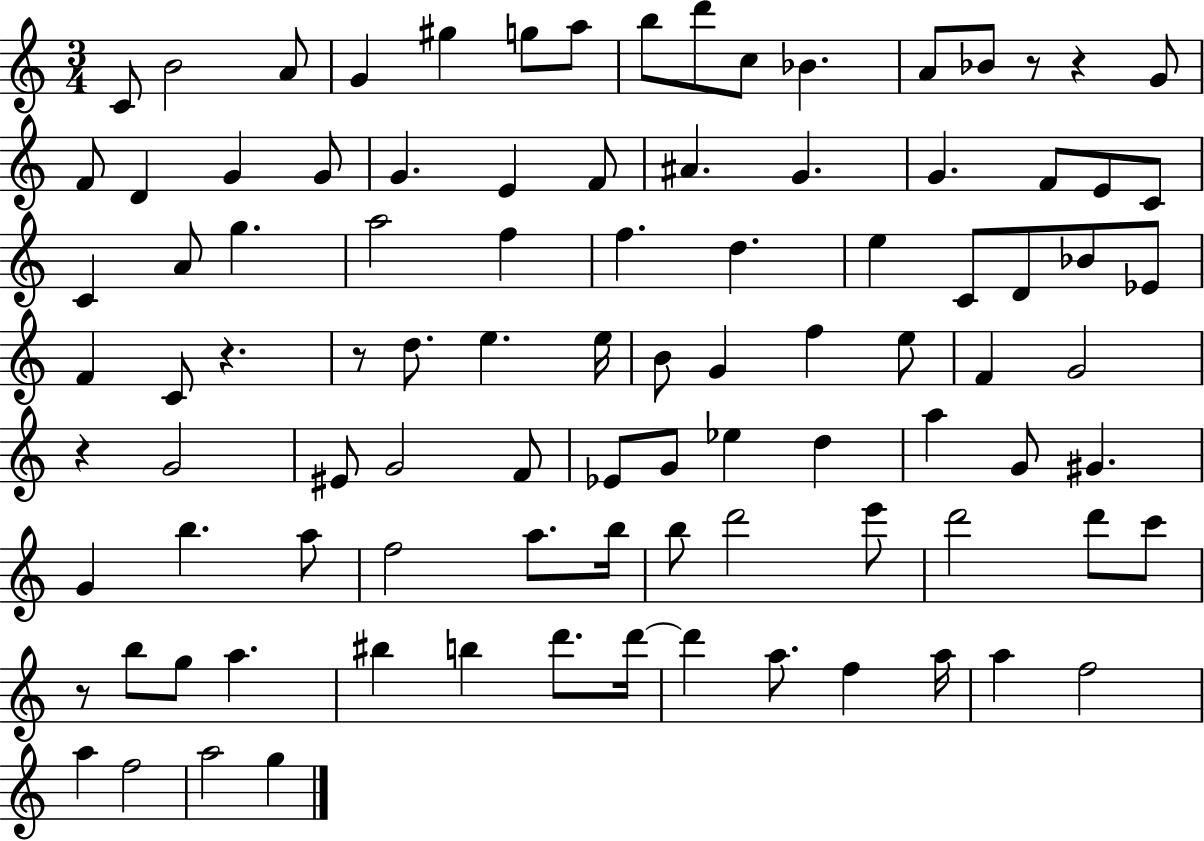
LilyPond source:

{
  \clef treble
  \numericTimeSignature
  \time 3/4
  \key c \major
  c'8 b'2 a'8 | g'4 gis''4 g''8 a''8 | b''8 d'''8 c''8 bes'4. | a'8 bes'8 r8 r4 g'8 | \break f'8 d'4 g'4 g'8 | g'4. e'4 f'8 | ais'4. g'4. | g'4. f'8 e'8 c'8 | \break c'4 a'8 g''4. | a''2 f''4 | f''4. d''4. | e''4 c'8 d'8 bes'8 ees'8 | \break f'4 c'8 r4. | r8 d''8. e''4. e''16 | b'8 g'4 f''4 e''8 | f'4 g'2 | \break r4 g'2 | eis'8 g'2 f'8 | ees'8 g'8 ees''4 d''4 | a''4 g'8 gis'4. | \break g'4 b''4. a''8 | f''2 a''8. b''16 | b''8 d'''2 e'''8 | d'''2 d'''8 c'''8 | \break r8 b''8 g''8 a''4. | bis''4 b''4 d'''8. d'''16~ | d'''4 a''8. f''4 a''16 | a''4 f''2 | \break a''4 f''2 | a''2 g''4 | \bar "|."
}